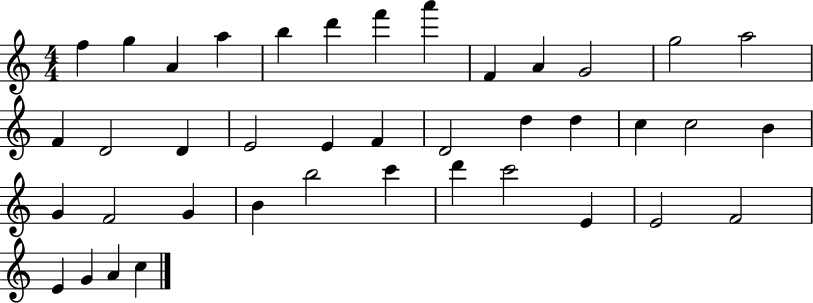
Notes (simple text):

F5/q G5/q A4/q A5/q B5/q D6/q F6/q A6/q F4/q A4/q G4/h G5/h A5/h F4/q D4/h D4/q E4/h E4/q F4/q D4/h D5/q D5/q C5/q C5/h B4/q G4/q F4/h G4/q B4/q B5/h C6/q D6/q C6/h E4/q E4/h F4/h E4/q G4/q A4/q C5/q